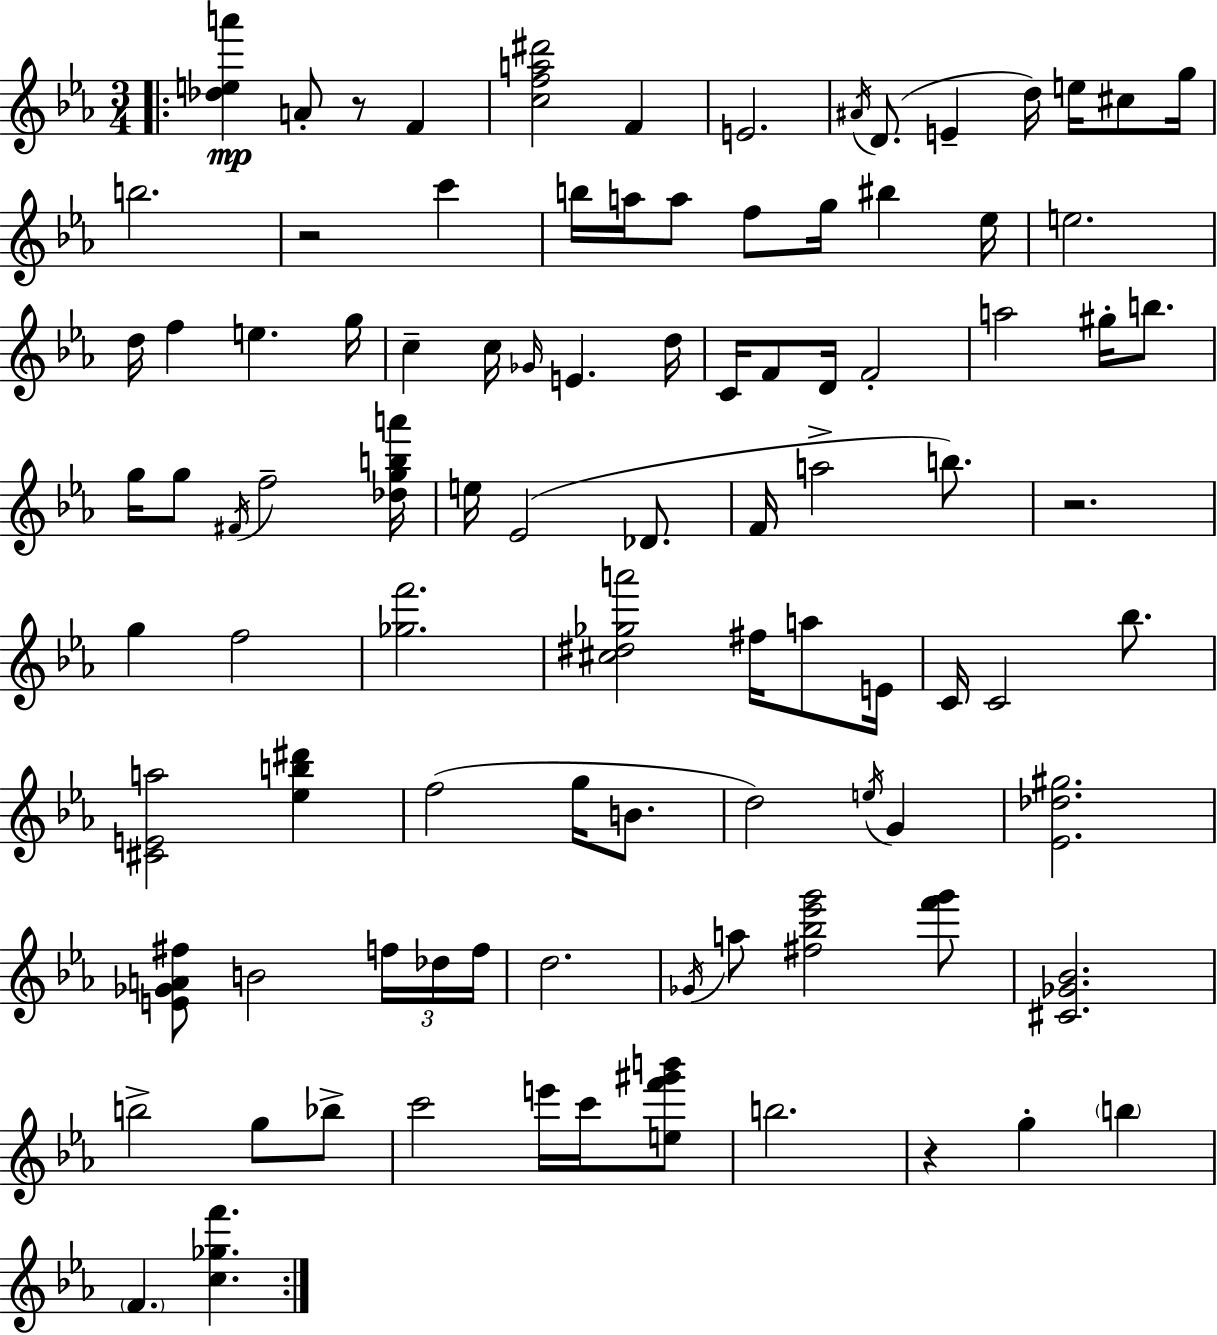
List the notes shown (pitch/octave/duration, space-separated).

[Db5,E5,A6]/q A4/e R/e F4/q [C5,F5,A5,D#6]/h F4/q E4/h. {A#4/s} D4/e. E4/q D5/s E5/s C#5/e G5/s B5/h. R/h C6/q B5/s A5/s A5/e F5/e G5/s B#5/q Eb5/s E5/h. D5/s F5/q E5/q. G5/s C5/q C5/s {Gb4/s} E4/q. D5/s C4/s F4/e D4/s F4/h A5/h G#5/s B5/e. G5/s G5/e {F#4/s} F5/h [Db5,G5,B5,A6]/s E5/s Eb4/h Db4/e. F4/s A5/h B5/e. R/h. G5/q F5/h [Gb5,F6]/h. [C#5,D#5,Gb5,A6]/h F#5/s A5/e E4/s C4/s C4/h Bb5/e. [C#4,E4,A5]/h [Eb5,B5,D#6]/q F5/h G5/s B4/e. D5/h {E5/s} G4/q [Eb4,Db5,G#5]/h. [E4,Gb4,A4,F#5]/e B4/h 3(F5/s Db5/s F5/s) D5/h. {Gb4/s} A5/e [F#5,Bb5,Eb6,G6]/h [F6,G6]/e [C#4,Gb4,Bb4]/h. B5/h G5/e Bb5/e C6/h E6/s C6/s [E5,F6,G#6,B6]/e B5/h. R/q G5/q B5/q F4/q. [C5,Gb5,F6]/q.